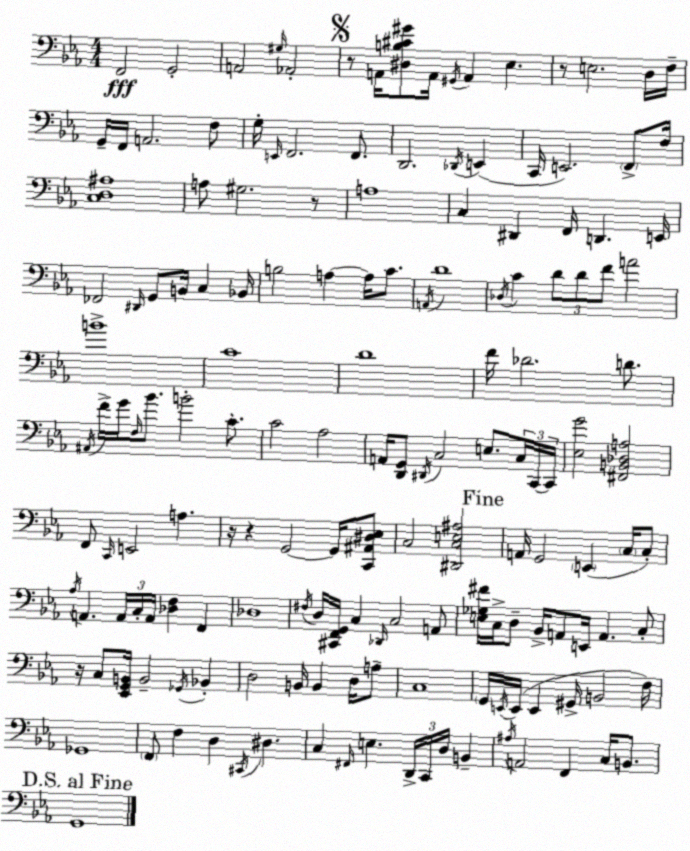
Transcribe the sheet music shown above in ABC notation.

X:1
T:
M:4/4
L:1/8
K:Eb clef=bass
!fff!F,,4 .G,,4 | =A,,4 {^G,/2} ._A,,4 !segno!| z =A,,/2 [^D,=B,^C^G] =A,,/2 {/^G,,/2} =A,,2 E,3 | z =E,6 D,/2 !tenuto!F,/2 |
!tenuto!G,,/2 F,,/2 =A,,6 F, | .G,/2 {=E,,/2} F,,6 F,,3/2 | D,,6 {/_D,,/2} (=E,,2 | C,,/2 =E,,6) !accent!F,, F,/2 |
[C,D,^A,]8 | =A, ^G,6 z | =A,8 | C,2 ^D,,2 F,,/2 =D,,3 =E,,/2 |
_F,,4 {^D,,/2} G,, =B,,/2 C,2 _B,,/2 | =B,4 =A,2- =A,/2 C3/2 | {/=A,,/2} D8 | {/_D,/2} C2 (3=D =D F =A4 |
!accent!=B8 | C8 | D8 | F/2 _D6 =D3/2 |
{/^A,,/2} !accent!F/2 G/2 {F,/2} B3/2 .=B4 .C3/2 | C4 A,4 | =A,,/2 [D,,G,,] {/^D,,/2} C,4 =E,3/2 (3C,/2 C,,/2- C,,/2 | [E,G]4 [^F,,=B,,_D,=A,]4 |
F,, {C,,/2} =E,,4 =A,3 | z/2 z2 G,,4- G,,/2 [C,,^A,,^D,E,] | C,4 [^D,,C,=E,^A,]4 "^Fine"| =A,,/2 G,,4 (=E,,2 C,/2 .C,) |
{/A,/2} =A,,3 (3=A,,/2 .C,/2 =A,,/2 [_D,F,]2 F,,2 | _D,8 | {/^F,/2} D,/2 [^C,,=F,,G,,]/2 =C,2 {_D,,/2} =C,4 =A,, | [=E,_G,^F]/2 !accent!C,/2 !tenuto!D, !accent!B,,/2 =A,, =E,,/2 =A,,3 .C, |
z/2 C, [E,,G,,=B,,]/2 !tenuto!=B,,4 {/_G,,/2} ._B,,2 | D,4 =B,,/2 =B,,2 D,/2 !tenuto!=A, | C,8 | G,,/2 {/=E,,/2} (=E,,/2 =E,,2 !accent!^G,,/2 =B,,4 F,/2) |
_G,,8 | F,, F,2 D,2 {/^C,,/2} ^D,3 | C,2 {^F,,/2} =E,3 (3!accent!D,,/2 C,,/2 D,/2 !tenuto!=B,,2 | {/^A,/2} =A,,4 F,,2 C,/2 =B,,3/2 |
G,,8 "^D.S. al Fine"|]